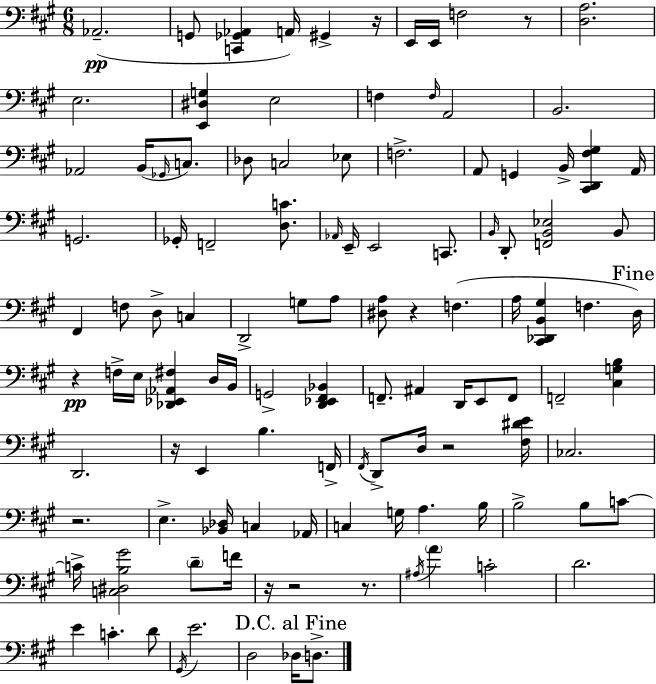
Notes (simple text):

Ab2/h. G2/e [C2,Gb2,Ab2]/q A2/s G#2/q R/s E2/s E2/s F3/h R/e [D3,A3]/h. E3/h. [E2,D#3,G3]/q E3/h F3/q {F3/s} A2/h B2/h. Ab2/h B2/s {Gb2/s} C3/e. Db3/e C3/h Eb3/e F3/h. A2/e G2/q B2/s [C#2,D2,F#3,G#3]/q A2/s G2/h. Gb2/s F2/h [D3,C4]/e. {Ab2/s} E2/s E2/h C2/e. {B2/s} D2/e [F2,B2,Eb3]/h B2/e F#2/q F3/e D3/e C3/q D2/h G3/e A3/e [D#3,A3]/e R/q F3/q. A3/s [C#2,Db2,B2,G#3]/q F3/q. D3/s R/q F3/s E3/s [Db2,Eb2,Ab2,F#3]/q D3/s B2/s G2/h [D2,Eb2,F#2,Bb2]/q F2/e. A#2/q D2/s E2/e F2/e F2/h [C#3,G3,B3]/q D2/h. R/s E2/q B3/q. F2/s {F#2/s} D2/e D3/s R/h [F#3,D#4,E4]/s Cb3/h. R/h. E3/q. [Bb2,Db3]/s C3/q Ab2/s C3/q G3/s A3/q. B3/s B3/h B3/e C4/e C4/s [C3,D#3,B3,G#4]/h D4/e F4/s R/s R/h R/e. {A#3/s} A4/q C4/h D4/h. E4/q C4/q. D4/e {G#2/s} E4/h. D3/h Db3/s D3/e.